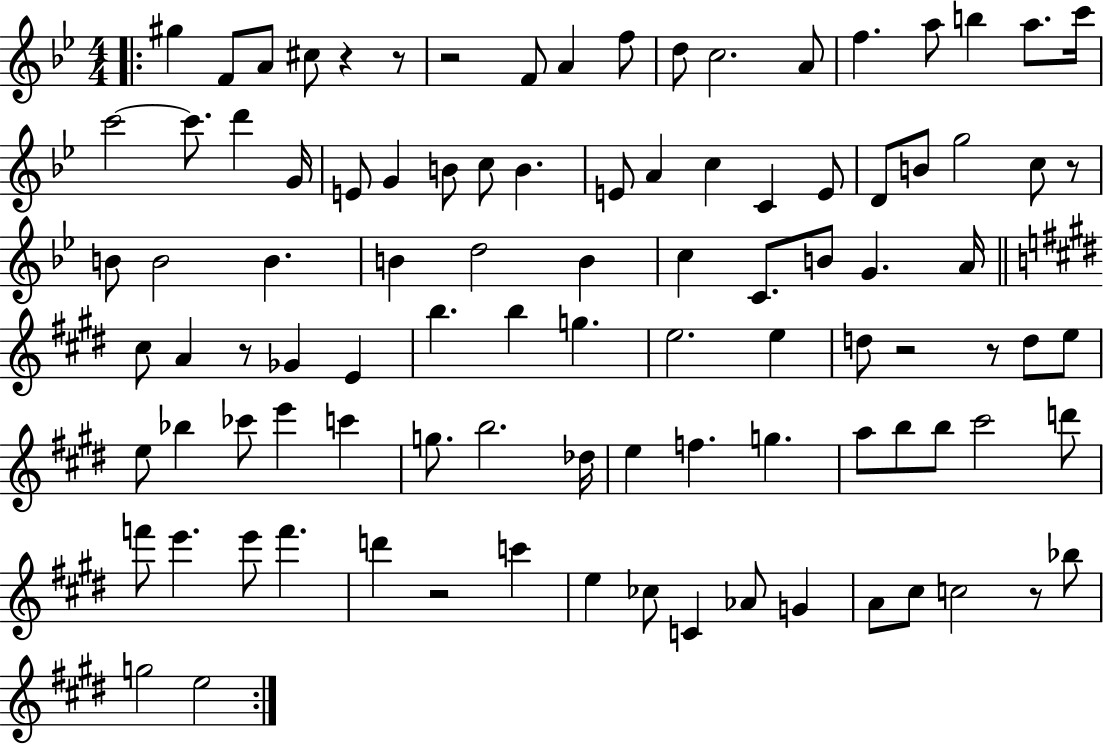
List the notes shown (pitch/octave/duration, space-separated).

G#5/q F4/e A4/e C#5/e R/q R/e R/h F4/e A4/q F5/e D5/e C5/h. A4/e F5/q. A5/e B5/q A5/e. C6/s C6/h C6/e. D6/q G4/s E4/e G4/q B4/e C5/e B4/q. E4/e A4/q C5/q C4/q E4/e D4/e B4/e G5/h C5/e R/e B4/e B4/h B4/q. B4/q D5/h B4/q C5/q C4/e. B4/e G4/q. A4/s C#5/e A4/q R/e Gb4/q E4/q B5/q. B5/q G5/q. E5/h. E5/q D5/e R/h R/e D5/e E5/e E5/e Bb5/q Cb6/e E6/q C6/q G5/e. B5/h. Db5/s E5/q F5/q. G5/q. A5/e B5/e B5/e C#6/h D6/e F6/e E6/q. E6/e F6/q. D6/q R/h C6/q E5/q Cb5/e C4/q Ab4/e G4/q A4/e C#5/e C5/h R/e Bb5/e G5/h E5/h